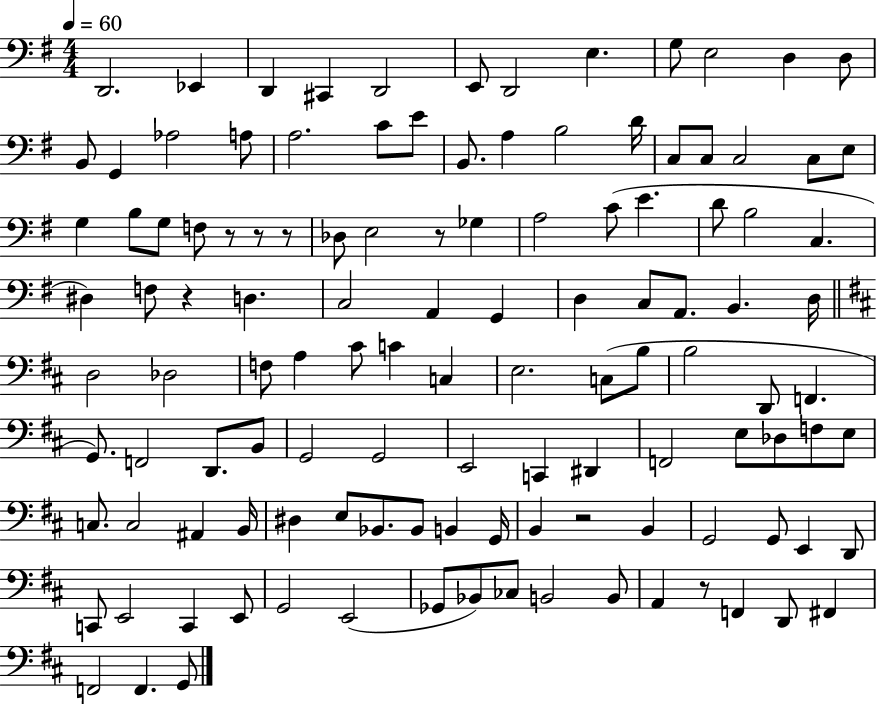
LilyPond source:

{
  \clef bass
  \numericTimeSignature
  \time 4/4
  \key g \major
  \tempo 4 = 60
  d,2. ees,4 | d,4 cis,4 d,2 | e,8 d,2 e4. | g8 e2 d4 d8 | \break b,8 g,4 aes2 a8 | a2. c'8 e'8 | b,8. a4 b2 d'16 | c8 c8 c2 c8 e8 | \break g4 b8 g8 f8 r8 r8 r8 | des8 e2 r8 ges4 | a2 c'8( e'4. | d'8 b2 c4. | \break dis4) f8 r4 d4. | c2 a,4 g,4 | d4 c8 a,8. b,4. d16 | \bar "||" \break \key d \major d2 des2 | f8 a4 cis'8 c'4 c4 | e2. c8( b8 | b2 d,8 f,4. | \break g,8.) f,2 d,8. b,8 | g,2 g,2 | e,2 c,4 dis,4 | f,2 e8 des8 f8 e8 | \break c8. c2 ais,4 b,16 | dis4 e8 bes,8. bes,8 b,4 g,16 | b,4 r2 b,4 | g,2 g,8 e,4 d,8 | \break c,8 e,2 c,4 e,8 | g,2 e,2( | ges,8 bes,8) ces8 b,2 b,8 | a,4 r8 f,4 d,8 fis,4 | \break f,2 f,4. g,8 | \bar "|."
}